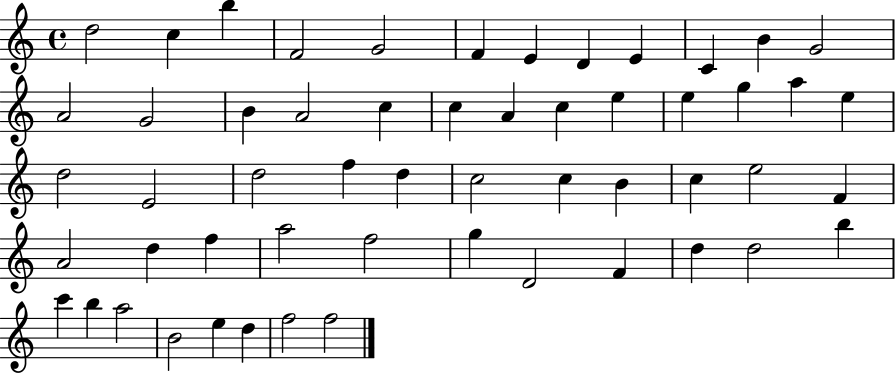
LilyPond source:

{
  \clef treble
  \time 4/4
  \defaultTimeSignature
  \key c \major
  d''2 c''4 b''4 | f'2 g'2 | f'4 e'4 d'4 e'4 | c'4 b'4 g'2 | \break a'2 g'2 | b'4 a'2 c''4 | c''4 a'4 c''4 e''4 | e''4 g''4 a''4 e''4 | \break d''2 e'2 | d''2 f''4 d''4 | c''2 c''4 b'4 | c''4 e''2 f'4 | \break a'2 d''4 f''4 | a''2 f''2 | g''4 d'2 f'4 | d''4 d''2 b''4 | \break c'''4 b''4 a''2 | b'2 e''4 d''4 | f''2 f''2 | \bar "|."
}